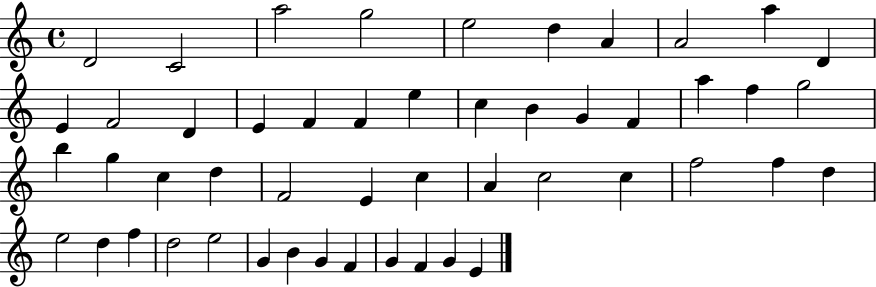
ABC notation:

X:1
T:
M:C
L:1/8
K:C
D4 C4 | a4 g4 | e4 d2 A2 | A4 a2 D2 |
E2 F4 D2 | E2 F2 F2 e2 | c2 B2 G2 F2 | a2 f2 g4 |
b2 g2 c2 d2 | F4 E2 c2 | A2 c4 c2 | f4 f2 d2 |
e4 d2 f2 | d4 e4 | G2 B2 G2 F2 | G2 F2 G2 E2 |]